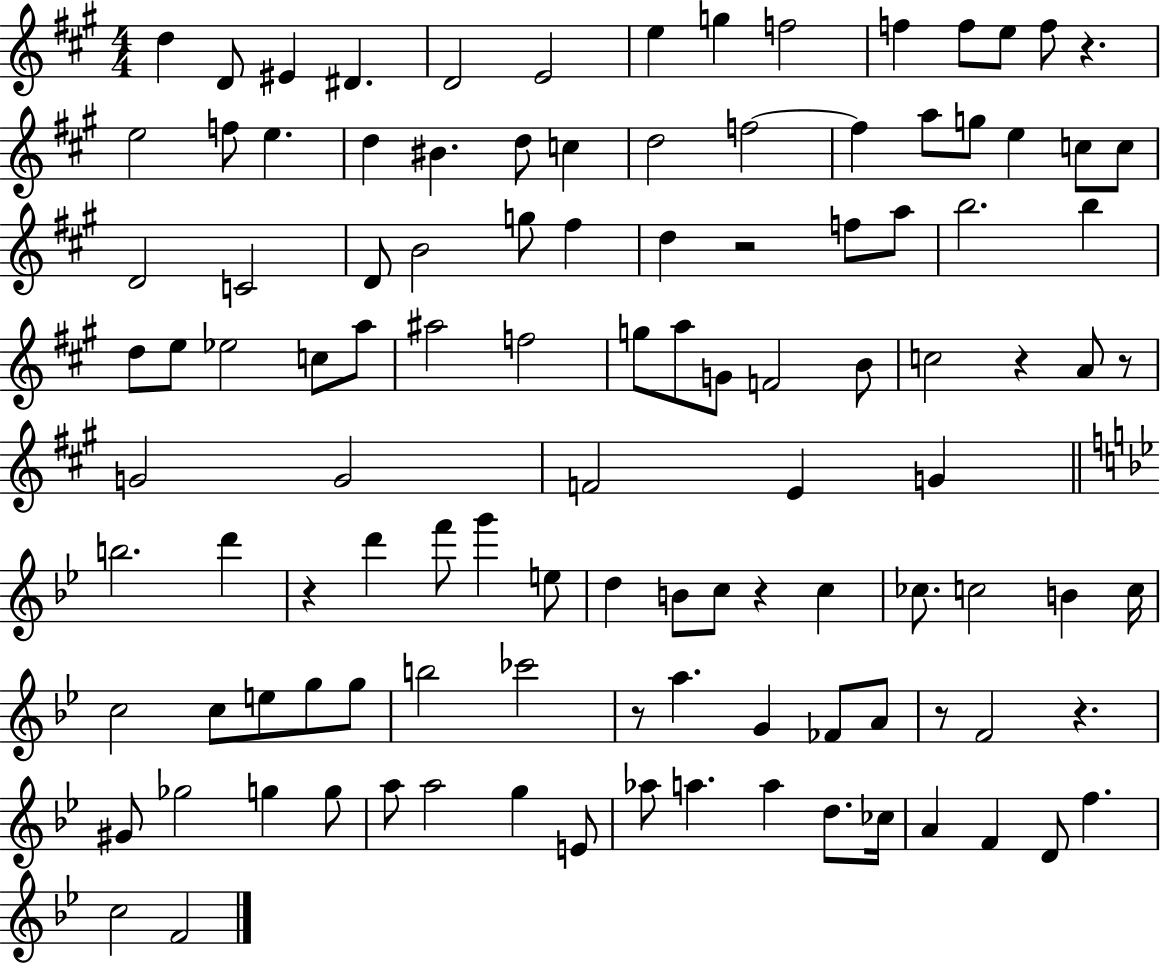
D5/q D4/e E#4/q D#4/q. D4/h E4/h E5/q G5/q F5/h F5/q F5/e E5/e F5/e R/q. E5/h F5/e E5/q. D5/q B#4/q. D5/e C5/q D5/h F5/h F5/q A5/e G5/e E5/q C5/e C5/e D4/h C4/h D4/e B4/h G5/e F#5/q D5/q R/h F5/e A5/e B5/h. B5/q D5/e E5/e Eb5/h C5/e A5/e A#5/h F5/h G5/e A5/e G4/e F4/h B4/e C5/h R/q A4/e R/e G4/h G4/h F4/h E4/q G4/q B5/h. D6/q R/q D6/q F6/e G6/q E5/e D5/q B4/e C5/e R/q C5/q Cb5/e. C5/h B4/q C5/s C5/h C5/e E5/e G5/e G5/e B5/h Cb6/h R/e A5/q. G4/q Fb4/e A4/e R/e F4/h R/q. G#4/e Gb5/h G5/q G5/e A5/e A5/h G5/q E4/e Ab5/e A5/q. A5/q D5/e. Cb5/s A4/q F4/q D4/e F5/q. C5/h F4/h